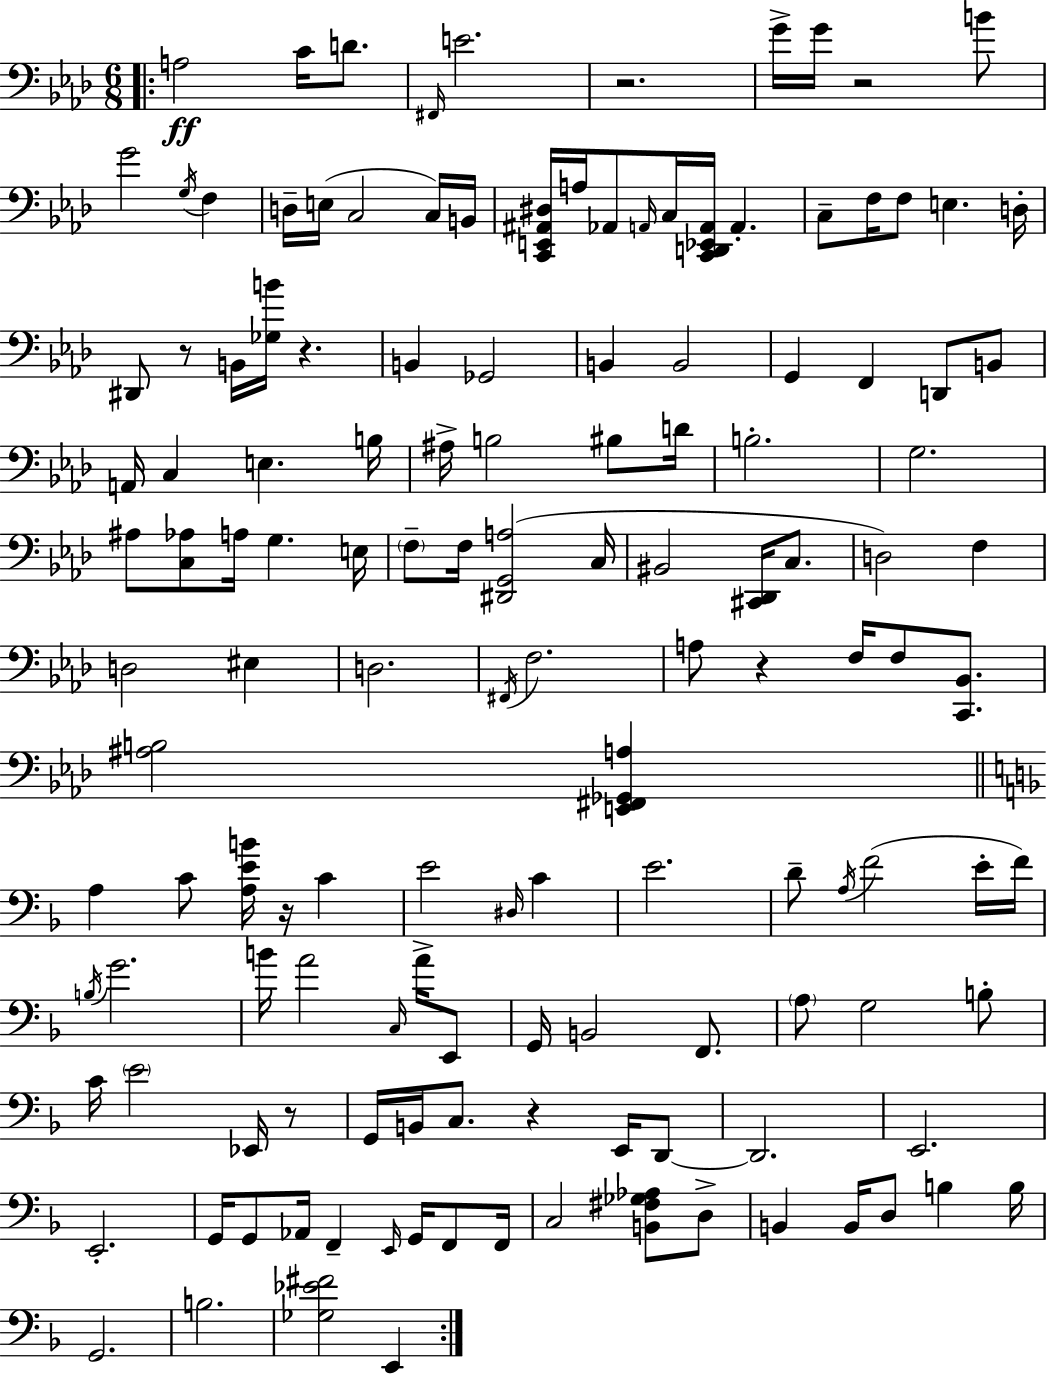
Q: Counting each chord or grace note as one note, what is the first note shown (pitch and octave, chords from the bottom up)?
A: A3